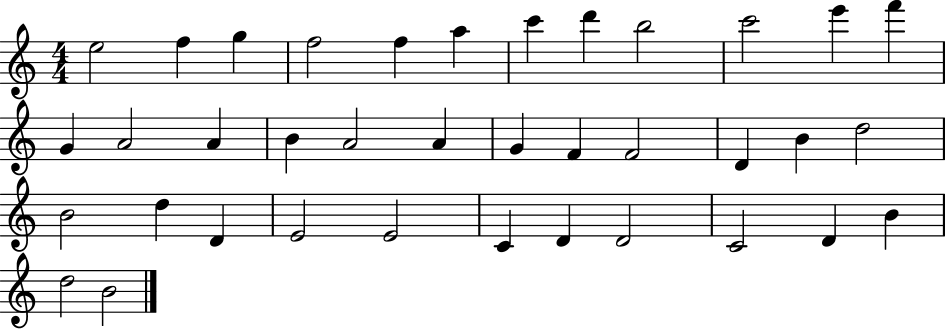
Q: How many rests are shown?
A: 0